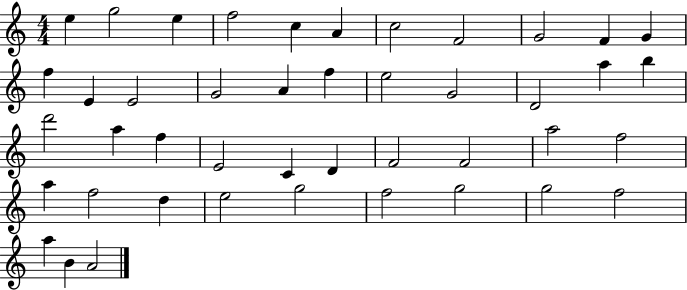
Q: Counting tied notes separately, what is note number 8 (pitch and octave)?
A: F4